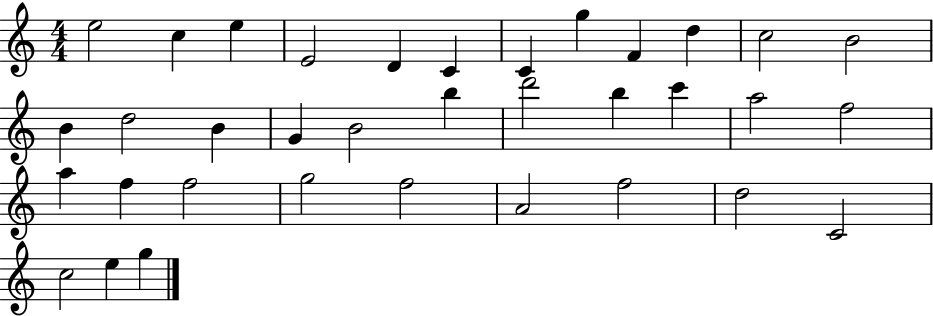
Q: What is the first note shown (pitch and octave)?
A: E5